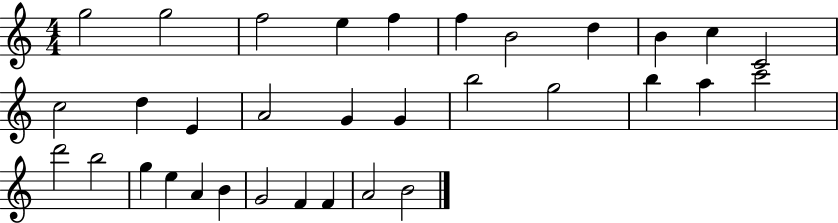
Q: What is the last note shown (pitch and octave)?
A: B4